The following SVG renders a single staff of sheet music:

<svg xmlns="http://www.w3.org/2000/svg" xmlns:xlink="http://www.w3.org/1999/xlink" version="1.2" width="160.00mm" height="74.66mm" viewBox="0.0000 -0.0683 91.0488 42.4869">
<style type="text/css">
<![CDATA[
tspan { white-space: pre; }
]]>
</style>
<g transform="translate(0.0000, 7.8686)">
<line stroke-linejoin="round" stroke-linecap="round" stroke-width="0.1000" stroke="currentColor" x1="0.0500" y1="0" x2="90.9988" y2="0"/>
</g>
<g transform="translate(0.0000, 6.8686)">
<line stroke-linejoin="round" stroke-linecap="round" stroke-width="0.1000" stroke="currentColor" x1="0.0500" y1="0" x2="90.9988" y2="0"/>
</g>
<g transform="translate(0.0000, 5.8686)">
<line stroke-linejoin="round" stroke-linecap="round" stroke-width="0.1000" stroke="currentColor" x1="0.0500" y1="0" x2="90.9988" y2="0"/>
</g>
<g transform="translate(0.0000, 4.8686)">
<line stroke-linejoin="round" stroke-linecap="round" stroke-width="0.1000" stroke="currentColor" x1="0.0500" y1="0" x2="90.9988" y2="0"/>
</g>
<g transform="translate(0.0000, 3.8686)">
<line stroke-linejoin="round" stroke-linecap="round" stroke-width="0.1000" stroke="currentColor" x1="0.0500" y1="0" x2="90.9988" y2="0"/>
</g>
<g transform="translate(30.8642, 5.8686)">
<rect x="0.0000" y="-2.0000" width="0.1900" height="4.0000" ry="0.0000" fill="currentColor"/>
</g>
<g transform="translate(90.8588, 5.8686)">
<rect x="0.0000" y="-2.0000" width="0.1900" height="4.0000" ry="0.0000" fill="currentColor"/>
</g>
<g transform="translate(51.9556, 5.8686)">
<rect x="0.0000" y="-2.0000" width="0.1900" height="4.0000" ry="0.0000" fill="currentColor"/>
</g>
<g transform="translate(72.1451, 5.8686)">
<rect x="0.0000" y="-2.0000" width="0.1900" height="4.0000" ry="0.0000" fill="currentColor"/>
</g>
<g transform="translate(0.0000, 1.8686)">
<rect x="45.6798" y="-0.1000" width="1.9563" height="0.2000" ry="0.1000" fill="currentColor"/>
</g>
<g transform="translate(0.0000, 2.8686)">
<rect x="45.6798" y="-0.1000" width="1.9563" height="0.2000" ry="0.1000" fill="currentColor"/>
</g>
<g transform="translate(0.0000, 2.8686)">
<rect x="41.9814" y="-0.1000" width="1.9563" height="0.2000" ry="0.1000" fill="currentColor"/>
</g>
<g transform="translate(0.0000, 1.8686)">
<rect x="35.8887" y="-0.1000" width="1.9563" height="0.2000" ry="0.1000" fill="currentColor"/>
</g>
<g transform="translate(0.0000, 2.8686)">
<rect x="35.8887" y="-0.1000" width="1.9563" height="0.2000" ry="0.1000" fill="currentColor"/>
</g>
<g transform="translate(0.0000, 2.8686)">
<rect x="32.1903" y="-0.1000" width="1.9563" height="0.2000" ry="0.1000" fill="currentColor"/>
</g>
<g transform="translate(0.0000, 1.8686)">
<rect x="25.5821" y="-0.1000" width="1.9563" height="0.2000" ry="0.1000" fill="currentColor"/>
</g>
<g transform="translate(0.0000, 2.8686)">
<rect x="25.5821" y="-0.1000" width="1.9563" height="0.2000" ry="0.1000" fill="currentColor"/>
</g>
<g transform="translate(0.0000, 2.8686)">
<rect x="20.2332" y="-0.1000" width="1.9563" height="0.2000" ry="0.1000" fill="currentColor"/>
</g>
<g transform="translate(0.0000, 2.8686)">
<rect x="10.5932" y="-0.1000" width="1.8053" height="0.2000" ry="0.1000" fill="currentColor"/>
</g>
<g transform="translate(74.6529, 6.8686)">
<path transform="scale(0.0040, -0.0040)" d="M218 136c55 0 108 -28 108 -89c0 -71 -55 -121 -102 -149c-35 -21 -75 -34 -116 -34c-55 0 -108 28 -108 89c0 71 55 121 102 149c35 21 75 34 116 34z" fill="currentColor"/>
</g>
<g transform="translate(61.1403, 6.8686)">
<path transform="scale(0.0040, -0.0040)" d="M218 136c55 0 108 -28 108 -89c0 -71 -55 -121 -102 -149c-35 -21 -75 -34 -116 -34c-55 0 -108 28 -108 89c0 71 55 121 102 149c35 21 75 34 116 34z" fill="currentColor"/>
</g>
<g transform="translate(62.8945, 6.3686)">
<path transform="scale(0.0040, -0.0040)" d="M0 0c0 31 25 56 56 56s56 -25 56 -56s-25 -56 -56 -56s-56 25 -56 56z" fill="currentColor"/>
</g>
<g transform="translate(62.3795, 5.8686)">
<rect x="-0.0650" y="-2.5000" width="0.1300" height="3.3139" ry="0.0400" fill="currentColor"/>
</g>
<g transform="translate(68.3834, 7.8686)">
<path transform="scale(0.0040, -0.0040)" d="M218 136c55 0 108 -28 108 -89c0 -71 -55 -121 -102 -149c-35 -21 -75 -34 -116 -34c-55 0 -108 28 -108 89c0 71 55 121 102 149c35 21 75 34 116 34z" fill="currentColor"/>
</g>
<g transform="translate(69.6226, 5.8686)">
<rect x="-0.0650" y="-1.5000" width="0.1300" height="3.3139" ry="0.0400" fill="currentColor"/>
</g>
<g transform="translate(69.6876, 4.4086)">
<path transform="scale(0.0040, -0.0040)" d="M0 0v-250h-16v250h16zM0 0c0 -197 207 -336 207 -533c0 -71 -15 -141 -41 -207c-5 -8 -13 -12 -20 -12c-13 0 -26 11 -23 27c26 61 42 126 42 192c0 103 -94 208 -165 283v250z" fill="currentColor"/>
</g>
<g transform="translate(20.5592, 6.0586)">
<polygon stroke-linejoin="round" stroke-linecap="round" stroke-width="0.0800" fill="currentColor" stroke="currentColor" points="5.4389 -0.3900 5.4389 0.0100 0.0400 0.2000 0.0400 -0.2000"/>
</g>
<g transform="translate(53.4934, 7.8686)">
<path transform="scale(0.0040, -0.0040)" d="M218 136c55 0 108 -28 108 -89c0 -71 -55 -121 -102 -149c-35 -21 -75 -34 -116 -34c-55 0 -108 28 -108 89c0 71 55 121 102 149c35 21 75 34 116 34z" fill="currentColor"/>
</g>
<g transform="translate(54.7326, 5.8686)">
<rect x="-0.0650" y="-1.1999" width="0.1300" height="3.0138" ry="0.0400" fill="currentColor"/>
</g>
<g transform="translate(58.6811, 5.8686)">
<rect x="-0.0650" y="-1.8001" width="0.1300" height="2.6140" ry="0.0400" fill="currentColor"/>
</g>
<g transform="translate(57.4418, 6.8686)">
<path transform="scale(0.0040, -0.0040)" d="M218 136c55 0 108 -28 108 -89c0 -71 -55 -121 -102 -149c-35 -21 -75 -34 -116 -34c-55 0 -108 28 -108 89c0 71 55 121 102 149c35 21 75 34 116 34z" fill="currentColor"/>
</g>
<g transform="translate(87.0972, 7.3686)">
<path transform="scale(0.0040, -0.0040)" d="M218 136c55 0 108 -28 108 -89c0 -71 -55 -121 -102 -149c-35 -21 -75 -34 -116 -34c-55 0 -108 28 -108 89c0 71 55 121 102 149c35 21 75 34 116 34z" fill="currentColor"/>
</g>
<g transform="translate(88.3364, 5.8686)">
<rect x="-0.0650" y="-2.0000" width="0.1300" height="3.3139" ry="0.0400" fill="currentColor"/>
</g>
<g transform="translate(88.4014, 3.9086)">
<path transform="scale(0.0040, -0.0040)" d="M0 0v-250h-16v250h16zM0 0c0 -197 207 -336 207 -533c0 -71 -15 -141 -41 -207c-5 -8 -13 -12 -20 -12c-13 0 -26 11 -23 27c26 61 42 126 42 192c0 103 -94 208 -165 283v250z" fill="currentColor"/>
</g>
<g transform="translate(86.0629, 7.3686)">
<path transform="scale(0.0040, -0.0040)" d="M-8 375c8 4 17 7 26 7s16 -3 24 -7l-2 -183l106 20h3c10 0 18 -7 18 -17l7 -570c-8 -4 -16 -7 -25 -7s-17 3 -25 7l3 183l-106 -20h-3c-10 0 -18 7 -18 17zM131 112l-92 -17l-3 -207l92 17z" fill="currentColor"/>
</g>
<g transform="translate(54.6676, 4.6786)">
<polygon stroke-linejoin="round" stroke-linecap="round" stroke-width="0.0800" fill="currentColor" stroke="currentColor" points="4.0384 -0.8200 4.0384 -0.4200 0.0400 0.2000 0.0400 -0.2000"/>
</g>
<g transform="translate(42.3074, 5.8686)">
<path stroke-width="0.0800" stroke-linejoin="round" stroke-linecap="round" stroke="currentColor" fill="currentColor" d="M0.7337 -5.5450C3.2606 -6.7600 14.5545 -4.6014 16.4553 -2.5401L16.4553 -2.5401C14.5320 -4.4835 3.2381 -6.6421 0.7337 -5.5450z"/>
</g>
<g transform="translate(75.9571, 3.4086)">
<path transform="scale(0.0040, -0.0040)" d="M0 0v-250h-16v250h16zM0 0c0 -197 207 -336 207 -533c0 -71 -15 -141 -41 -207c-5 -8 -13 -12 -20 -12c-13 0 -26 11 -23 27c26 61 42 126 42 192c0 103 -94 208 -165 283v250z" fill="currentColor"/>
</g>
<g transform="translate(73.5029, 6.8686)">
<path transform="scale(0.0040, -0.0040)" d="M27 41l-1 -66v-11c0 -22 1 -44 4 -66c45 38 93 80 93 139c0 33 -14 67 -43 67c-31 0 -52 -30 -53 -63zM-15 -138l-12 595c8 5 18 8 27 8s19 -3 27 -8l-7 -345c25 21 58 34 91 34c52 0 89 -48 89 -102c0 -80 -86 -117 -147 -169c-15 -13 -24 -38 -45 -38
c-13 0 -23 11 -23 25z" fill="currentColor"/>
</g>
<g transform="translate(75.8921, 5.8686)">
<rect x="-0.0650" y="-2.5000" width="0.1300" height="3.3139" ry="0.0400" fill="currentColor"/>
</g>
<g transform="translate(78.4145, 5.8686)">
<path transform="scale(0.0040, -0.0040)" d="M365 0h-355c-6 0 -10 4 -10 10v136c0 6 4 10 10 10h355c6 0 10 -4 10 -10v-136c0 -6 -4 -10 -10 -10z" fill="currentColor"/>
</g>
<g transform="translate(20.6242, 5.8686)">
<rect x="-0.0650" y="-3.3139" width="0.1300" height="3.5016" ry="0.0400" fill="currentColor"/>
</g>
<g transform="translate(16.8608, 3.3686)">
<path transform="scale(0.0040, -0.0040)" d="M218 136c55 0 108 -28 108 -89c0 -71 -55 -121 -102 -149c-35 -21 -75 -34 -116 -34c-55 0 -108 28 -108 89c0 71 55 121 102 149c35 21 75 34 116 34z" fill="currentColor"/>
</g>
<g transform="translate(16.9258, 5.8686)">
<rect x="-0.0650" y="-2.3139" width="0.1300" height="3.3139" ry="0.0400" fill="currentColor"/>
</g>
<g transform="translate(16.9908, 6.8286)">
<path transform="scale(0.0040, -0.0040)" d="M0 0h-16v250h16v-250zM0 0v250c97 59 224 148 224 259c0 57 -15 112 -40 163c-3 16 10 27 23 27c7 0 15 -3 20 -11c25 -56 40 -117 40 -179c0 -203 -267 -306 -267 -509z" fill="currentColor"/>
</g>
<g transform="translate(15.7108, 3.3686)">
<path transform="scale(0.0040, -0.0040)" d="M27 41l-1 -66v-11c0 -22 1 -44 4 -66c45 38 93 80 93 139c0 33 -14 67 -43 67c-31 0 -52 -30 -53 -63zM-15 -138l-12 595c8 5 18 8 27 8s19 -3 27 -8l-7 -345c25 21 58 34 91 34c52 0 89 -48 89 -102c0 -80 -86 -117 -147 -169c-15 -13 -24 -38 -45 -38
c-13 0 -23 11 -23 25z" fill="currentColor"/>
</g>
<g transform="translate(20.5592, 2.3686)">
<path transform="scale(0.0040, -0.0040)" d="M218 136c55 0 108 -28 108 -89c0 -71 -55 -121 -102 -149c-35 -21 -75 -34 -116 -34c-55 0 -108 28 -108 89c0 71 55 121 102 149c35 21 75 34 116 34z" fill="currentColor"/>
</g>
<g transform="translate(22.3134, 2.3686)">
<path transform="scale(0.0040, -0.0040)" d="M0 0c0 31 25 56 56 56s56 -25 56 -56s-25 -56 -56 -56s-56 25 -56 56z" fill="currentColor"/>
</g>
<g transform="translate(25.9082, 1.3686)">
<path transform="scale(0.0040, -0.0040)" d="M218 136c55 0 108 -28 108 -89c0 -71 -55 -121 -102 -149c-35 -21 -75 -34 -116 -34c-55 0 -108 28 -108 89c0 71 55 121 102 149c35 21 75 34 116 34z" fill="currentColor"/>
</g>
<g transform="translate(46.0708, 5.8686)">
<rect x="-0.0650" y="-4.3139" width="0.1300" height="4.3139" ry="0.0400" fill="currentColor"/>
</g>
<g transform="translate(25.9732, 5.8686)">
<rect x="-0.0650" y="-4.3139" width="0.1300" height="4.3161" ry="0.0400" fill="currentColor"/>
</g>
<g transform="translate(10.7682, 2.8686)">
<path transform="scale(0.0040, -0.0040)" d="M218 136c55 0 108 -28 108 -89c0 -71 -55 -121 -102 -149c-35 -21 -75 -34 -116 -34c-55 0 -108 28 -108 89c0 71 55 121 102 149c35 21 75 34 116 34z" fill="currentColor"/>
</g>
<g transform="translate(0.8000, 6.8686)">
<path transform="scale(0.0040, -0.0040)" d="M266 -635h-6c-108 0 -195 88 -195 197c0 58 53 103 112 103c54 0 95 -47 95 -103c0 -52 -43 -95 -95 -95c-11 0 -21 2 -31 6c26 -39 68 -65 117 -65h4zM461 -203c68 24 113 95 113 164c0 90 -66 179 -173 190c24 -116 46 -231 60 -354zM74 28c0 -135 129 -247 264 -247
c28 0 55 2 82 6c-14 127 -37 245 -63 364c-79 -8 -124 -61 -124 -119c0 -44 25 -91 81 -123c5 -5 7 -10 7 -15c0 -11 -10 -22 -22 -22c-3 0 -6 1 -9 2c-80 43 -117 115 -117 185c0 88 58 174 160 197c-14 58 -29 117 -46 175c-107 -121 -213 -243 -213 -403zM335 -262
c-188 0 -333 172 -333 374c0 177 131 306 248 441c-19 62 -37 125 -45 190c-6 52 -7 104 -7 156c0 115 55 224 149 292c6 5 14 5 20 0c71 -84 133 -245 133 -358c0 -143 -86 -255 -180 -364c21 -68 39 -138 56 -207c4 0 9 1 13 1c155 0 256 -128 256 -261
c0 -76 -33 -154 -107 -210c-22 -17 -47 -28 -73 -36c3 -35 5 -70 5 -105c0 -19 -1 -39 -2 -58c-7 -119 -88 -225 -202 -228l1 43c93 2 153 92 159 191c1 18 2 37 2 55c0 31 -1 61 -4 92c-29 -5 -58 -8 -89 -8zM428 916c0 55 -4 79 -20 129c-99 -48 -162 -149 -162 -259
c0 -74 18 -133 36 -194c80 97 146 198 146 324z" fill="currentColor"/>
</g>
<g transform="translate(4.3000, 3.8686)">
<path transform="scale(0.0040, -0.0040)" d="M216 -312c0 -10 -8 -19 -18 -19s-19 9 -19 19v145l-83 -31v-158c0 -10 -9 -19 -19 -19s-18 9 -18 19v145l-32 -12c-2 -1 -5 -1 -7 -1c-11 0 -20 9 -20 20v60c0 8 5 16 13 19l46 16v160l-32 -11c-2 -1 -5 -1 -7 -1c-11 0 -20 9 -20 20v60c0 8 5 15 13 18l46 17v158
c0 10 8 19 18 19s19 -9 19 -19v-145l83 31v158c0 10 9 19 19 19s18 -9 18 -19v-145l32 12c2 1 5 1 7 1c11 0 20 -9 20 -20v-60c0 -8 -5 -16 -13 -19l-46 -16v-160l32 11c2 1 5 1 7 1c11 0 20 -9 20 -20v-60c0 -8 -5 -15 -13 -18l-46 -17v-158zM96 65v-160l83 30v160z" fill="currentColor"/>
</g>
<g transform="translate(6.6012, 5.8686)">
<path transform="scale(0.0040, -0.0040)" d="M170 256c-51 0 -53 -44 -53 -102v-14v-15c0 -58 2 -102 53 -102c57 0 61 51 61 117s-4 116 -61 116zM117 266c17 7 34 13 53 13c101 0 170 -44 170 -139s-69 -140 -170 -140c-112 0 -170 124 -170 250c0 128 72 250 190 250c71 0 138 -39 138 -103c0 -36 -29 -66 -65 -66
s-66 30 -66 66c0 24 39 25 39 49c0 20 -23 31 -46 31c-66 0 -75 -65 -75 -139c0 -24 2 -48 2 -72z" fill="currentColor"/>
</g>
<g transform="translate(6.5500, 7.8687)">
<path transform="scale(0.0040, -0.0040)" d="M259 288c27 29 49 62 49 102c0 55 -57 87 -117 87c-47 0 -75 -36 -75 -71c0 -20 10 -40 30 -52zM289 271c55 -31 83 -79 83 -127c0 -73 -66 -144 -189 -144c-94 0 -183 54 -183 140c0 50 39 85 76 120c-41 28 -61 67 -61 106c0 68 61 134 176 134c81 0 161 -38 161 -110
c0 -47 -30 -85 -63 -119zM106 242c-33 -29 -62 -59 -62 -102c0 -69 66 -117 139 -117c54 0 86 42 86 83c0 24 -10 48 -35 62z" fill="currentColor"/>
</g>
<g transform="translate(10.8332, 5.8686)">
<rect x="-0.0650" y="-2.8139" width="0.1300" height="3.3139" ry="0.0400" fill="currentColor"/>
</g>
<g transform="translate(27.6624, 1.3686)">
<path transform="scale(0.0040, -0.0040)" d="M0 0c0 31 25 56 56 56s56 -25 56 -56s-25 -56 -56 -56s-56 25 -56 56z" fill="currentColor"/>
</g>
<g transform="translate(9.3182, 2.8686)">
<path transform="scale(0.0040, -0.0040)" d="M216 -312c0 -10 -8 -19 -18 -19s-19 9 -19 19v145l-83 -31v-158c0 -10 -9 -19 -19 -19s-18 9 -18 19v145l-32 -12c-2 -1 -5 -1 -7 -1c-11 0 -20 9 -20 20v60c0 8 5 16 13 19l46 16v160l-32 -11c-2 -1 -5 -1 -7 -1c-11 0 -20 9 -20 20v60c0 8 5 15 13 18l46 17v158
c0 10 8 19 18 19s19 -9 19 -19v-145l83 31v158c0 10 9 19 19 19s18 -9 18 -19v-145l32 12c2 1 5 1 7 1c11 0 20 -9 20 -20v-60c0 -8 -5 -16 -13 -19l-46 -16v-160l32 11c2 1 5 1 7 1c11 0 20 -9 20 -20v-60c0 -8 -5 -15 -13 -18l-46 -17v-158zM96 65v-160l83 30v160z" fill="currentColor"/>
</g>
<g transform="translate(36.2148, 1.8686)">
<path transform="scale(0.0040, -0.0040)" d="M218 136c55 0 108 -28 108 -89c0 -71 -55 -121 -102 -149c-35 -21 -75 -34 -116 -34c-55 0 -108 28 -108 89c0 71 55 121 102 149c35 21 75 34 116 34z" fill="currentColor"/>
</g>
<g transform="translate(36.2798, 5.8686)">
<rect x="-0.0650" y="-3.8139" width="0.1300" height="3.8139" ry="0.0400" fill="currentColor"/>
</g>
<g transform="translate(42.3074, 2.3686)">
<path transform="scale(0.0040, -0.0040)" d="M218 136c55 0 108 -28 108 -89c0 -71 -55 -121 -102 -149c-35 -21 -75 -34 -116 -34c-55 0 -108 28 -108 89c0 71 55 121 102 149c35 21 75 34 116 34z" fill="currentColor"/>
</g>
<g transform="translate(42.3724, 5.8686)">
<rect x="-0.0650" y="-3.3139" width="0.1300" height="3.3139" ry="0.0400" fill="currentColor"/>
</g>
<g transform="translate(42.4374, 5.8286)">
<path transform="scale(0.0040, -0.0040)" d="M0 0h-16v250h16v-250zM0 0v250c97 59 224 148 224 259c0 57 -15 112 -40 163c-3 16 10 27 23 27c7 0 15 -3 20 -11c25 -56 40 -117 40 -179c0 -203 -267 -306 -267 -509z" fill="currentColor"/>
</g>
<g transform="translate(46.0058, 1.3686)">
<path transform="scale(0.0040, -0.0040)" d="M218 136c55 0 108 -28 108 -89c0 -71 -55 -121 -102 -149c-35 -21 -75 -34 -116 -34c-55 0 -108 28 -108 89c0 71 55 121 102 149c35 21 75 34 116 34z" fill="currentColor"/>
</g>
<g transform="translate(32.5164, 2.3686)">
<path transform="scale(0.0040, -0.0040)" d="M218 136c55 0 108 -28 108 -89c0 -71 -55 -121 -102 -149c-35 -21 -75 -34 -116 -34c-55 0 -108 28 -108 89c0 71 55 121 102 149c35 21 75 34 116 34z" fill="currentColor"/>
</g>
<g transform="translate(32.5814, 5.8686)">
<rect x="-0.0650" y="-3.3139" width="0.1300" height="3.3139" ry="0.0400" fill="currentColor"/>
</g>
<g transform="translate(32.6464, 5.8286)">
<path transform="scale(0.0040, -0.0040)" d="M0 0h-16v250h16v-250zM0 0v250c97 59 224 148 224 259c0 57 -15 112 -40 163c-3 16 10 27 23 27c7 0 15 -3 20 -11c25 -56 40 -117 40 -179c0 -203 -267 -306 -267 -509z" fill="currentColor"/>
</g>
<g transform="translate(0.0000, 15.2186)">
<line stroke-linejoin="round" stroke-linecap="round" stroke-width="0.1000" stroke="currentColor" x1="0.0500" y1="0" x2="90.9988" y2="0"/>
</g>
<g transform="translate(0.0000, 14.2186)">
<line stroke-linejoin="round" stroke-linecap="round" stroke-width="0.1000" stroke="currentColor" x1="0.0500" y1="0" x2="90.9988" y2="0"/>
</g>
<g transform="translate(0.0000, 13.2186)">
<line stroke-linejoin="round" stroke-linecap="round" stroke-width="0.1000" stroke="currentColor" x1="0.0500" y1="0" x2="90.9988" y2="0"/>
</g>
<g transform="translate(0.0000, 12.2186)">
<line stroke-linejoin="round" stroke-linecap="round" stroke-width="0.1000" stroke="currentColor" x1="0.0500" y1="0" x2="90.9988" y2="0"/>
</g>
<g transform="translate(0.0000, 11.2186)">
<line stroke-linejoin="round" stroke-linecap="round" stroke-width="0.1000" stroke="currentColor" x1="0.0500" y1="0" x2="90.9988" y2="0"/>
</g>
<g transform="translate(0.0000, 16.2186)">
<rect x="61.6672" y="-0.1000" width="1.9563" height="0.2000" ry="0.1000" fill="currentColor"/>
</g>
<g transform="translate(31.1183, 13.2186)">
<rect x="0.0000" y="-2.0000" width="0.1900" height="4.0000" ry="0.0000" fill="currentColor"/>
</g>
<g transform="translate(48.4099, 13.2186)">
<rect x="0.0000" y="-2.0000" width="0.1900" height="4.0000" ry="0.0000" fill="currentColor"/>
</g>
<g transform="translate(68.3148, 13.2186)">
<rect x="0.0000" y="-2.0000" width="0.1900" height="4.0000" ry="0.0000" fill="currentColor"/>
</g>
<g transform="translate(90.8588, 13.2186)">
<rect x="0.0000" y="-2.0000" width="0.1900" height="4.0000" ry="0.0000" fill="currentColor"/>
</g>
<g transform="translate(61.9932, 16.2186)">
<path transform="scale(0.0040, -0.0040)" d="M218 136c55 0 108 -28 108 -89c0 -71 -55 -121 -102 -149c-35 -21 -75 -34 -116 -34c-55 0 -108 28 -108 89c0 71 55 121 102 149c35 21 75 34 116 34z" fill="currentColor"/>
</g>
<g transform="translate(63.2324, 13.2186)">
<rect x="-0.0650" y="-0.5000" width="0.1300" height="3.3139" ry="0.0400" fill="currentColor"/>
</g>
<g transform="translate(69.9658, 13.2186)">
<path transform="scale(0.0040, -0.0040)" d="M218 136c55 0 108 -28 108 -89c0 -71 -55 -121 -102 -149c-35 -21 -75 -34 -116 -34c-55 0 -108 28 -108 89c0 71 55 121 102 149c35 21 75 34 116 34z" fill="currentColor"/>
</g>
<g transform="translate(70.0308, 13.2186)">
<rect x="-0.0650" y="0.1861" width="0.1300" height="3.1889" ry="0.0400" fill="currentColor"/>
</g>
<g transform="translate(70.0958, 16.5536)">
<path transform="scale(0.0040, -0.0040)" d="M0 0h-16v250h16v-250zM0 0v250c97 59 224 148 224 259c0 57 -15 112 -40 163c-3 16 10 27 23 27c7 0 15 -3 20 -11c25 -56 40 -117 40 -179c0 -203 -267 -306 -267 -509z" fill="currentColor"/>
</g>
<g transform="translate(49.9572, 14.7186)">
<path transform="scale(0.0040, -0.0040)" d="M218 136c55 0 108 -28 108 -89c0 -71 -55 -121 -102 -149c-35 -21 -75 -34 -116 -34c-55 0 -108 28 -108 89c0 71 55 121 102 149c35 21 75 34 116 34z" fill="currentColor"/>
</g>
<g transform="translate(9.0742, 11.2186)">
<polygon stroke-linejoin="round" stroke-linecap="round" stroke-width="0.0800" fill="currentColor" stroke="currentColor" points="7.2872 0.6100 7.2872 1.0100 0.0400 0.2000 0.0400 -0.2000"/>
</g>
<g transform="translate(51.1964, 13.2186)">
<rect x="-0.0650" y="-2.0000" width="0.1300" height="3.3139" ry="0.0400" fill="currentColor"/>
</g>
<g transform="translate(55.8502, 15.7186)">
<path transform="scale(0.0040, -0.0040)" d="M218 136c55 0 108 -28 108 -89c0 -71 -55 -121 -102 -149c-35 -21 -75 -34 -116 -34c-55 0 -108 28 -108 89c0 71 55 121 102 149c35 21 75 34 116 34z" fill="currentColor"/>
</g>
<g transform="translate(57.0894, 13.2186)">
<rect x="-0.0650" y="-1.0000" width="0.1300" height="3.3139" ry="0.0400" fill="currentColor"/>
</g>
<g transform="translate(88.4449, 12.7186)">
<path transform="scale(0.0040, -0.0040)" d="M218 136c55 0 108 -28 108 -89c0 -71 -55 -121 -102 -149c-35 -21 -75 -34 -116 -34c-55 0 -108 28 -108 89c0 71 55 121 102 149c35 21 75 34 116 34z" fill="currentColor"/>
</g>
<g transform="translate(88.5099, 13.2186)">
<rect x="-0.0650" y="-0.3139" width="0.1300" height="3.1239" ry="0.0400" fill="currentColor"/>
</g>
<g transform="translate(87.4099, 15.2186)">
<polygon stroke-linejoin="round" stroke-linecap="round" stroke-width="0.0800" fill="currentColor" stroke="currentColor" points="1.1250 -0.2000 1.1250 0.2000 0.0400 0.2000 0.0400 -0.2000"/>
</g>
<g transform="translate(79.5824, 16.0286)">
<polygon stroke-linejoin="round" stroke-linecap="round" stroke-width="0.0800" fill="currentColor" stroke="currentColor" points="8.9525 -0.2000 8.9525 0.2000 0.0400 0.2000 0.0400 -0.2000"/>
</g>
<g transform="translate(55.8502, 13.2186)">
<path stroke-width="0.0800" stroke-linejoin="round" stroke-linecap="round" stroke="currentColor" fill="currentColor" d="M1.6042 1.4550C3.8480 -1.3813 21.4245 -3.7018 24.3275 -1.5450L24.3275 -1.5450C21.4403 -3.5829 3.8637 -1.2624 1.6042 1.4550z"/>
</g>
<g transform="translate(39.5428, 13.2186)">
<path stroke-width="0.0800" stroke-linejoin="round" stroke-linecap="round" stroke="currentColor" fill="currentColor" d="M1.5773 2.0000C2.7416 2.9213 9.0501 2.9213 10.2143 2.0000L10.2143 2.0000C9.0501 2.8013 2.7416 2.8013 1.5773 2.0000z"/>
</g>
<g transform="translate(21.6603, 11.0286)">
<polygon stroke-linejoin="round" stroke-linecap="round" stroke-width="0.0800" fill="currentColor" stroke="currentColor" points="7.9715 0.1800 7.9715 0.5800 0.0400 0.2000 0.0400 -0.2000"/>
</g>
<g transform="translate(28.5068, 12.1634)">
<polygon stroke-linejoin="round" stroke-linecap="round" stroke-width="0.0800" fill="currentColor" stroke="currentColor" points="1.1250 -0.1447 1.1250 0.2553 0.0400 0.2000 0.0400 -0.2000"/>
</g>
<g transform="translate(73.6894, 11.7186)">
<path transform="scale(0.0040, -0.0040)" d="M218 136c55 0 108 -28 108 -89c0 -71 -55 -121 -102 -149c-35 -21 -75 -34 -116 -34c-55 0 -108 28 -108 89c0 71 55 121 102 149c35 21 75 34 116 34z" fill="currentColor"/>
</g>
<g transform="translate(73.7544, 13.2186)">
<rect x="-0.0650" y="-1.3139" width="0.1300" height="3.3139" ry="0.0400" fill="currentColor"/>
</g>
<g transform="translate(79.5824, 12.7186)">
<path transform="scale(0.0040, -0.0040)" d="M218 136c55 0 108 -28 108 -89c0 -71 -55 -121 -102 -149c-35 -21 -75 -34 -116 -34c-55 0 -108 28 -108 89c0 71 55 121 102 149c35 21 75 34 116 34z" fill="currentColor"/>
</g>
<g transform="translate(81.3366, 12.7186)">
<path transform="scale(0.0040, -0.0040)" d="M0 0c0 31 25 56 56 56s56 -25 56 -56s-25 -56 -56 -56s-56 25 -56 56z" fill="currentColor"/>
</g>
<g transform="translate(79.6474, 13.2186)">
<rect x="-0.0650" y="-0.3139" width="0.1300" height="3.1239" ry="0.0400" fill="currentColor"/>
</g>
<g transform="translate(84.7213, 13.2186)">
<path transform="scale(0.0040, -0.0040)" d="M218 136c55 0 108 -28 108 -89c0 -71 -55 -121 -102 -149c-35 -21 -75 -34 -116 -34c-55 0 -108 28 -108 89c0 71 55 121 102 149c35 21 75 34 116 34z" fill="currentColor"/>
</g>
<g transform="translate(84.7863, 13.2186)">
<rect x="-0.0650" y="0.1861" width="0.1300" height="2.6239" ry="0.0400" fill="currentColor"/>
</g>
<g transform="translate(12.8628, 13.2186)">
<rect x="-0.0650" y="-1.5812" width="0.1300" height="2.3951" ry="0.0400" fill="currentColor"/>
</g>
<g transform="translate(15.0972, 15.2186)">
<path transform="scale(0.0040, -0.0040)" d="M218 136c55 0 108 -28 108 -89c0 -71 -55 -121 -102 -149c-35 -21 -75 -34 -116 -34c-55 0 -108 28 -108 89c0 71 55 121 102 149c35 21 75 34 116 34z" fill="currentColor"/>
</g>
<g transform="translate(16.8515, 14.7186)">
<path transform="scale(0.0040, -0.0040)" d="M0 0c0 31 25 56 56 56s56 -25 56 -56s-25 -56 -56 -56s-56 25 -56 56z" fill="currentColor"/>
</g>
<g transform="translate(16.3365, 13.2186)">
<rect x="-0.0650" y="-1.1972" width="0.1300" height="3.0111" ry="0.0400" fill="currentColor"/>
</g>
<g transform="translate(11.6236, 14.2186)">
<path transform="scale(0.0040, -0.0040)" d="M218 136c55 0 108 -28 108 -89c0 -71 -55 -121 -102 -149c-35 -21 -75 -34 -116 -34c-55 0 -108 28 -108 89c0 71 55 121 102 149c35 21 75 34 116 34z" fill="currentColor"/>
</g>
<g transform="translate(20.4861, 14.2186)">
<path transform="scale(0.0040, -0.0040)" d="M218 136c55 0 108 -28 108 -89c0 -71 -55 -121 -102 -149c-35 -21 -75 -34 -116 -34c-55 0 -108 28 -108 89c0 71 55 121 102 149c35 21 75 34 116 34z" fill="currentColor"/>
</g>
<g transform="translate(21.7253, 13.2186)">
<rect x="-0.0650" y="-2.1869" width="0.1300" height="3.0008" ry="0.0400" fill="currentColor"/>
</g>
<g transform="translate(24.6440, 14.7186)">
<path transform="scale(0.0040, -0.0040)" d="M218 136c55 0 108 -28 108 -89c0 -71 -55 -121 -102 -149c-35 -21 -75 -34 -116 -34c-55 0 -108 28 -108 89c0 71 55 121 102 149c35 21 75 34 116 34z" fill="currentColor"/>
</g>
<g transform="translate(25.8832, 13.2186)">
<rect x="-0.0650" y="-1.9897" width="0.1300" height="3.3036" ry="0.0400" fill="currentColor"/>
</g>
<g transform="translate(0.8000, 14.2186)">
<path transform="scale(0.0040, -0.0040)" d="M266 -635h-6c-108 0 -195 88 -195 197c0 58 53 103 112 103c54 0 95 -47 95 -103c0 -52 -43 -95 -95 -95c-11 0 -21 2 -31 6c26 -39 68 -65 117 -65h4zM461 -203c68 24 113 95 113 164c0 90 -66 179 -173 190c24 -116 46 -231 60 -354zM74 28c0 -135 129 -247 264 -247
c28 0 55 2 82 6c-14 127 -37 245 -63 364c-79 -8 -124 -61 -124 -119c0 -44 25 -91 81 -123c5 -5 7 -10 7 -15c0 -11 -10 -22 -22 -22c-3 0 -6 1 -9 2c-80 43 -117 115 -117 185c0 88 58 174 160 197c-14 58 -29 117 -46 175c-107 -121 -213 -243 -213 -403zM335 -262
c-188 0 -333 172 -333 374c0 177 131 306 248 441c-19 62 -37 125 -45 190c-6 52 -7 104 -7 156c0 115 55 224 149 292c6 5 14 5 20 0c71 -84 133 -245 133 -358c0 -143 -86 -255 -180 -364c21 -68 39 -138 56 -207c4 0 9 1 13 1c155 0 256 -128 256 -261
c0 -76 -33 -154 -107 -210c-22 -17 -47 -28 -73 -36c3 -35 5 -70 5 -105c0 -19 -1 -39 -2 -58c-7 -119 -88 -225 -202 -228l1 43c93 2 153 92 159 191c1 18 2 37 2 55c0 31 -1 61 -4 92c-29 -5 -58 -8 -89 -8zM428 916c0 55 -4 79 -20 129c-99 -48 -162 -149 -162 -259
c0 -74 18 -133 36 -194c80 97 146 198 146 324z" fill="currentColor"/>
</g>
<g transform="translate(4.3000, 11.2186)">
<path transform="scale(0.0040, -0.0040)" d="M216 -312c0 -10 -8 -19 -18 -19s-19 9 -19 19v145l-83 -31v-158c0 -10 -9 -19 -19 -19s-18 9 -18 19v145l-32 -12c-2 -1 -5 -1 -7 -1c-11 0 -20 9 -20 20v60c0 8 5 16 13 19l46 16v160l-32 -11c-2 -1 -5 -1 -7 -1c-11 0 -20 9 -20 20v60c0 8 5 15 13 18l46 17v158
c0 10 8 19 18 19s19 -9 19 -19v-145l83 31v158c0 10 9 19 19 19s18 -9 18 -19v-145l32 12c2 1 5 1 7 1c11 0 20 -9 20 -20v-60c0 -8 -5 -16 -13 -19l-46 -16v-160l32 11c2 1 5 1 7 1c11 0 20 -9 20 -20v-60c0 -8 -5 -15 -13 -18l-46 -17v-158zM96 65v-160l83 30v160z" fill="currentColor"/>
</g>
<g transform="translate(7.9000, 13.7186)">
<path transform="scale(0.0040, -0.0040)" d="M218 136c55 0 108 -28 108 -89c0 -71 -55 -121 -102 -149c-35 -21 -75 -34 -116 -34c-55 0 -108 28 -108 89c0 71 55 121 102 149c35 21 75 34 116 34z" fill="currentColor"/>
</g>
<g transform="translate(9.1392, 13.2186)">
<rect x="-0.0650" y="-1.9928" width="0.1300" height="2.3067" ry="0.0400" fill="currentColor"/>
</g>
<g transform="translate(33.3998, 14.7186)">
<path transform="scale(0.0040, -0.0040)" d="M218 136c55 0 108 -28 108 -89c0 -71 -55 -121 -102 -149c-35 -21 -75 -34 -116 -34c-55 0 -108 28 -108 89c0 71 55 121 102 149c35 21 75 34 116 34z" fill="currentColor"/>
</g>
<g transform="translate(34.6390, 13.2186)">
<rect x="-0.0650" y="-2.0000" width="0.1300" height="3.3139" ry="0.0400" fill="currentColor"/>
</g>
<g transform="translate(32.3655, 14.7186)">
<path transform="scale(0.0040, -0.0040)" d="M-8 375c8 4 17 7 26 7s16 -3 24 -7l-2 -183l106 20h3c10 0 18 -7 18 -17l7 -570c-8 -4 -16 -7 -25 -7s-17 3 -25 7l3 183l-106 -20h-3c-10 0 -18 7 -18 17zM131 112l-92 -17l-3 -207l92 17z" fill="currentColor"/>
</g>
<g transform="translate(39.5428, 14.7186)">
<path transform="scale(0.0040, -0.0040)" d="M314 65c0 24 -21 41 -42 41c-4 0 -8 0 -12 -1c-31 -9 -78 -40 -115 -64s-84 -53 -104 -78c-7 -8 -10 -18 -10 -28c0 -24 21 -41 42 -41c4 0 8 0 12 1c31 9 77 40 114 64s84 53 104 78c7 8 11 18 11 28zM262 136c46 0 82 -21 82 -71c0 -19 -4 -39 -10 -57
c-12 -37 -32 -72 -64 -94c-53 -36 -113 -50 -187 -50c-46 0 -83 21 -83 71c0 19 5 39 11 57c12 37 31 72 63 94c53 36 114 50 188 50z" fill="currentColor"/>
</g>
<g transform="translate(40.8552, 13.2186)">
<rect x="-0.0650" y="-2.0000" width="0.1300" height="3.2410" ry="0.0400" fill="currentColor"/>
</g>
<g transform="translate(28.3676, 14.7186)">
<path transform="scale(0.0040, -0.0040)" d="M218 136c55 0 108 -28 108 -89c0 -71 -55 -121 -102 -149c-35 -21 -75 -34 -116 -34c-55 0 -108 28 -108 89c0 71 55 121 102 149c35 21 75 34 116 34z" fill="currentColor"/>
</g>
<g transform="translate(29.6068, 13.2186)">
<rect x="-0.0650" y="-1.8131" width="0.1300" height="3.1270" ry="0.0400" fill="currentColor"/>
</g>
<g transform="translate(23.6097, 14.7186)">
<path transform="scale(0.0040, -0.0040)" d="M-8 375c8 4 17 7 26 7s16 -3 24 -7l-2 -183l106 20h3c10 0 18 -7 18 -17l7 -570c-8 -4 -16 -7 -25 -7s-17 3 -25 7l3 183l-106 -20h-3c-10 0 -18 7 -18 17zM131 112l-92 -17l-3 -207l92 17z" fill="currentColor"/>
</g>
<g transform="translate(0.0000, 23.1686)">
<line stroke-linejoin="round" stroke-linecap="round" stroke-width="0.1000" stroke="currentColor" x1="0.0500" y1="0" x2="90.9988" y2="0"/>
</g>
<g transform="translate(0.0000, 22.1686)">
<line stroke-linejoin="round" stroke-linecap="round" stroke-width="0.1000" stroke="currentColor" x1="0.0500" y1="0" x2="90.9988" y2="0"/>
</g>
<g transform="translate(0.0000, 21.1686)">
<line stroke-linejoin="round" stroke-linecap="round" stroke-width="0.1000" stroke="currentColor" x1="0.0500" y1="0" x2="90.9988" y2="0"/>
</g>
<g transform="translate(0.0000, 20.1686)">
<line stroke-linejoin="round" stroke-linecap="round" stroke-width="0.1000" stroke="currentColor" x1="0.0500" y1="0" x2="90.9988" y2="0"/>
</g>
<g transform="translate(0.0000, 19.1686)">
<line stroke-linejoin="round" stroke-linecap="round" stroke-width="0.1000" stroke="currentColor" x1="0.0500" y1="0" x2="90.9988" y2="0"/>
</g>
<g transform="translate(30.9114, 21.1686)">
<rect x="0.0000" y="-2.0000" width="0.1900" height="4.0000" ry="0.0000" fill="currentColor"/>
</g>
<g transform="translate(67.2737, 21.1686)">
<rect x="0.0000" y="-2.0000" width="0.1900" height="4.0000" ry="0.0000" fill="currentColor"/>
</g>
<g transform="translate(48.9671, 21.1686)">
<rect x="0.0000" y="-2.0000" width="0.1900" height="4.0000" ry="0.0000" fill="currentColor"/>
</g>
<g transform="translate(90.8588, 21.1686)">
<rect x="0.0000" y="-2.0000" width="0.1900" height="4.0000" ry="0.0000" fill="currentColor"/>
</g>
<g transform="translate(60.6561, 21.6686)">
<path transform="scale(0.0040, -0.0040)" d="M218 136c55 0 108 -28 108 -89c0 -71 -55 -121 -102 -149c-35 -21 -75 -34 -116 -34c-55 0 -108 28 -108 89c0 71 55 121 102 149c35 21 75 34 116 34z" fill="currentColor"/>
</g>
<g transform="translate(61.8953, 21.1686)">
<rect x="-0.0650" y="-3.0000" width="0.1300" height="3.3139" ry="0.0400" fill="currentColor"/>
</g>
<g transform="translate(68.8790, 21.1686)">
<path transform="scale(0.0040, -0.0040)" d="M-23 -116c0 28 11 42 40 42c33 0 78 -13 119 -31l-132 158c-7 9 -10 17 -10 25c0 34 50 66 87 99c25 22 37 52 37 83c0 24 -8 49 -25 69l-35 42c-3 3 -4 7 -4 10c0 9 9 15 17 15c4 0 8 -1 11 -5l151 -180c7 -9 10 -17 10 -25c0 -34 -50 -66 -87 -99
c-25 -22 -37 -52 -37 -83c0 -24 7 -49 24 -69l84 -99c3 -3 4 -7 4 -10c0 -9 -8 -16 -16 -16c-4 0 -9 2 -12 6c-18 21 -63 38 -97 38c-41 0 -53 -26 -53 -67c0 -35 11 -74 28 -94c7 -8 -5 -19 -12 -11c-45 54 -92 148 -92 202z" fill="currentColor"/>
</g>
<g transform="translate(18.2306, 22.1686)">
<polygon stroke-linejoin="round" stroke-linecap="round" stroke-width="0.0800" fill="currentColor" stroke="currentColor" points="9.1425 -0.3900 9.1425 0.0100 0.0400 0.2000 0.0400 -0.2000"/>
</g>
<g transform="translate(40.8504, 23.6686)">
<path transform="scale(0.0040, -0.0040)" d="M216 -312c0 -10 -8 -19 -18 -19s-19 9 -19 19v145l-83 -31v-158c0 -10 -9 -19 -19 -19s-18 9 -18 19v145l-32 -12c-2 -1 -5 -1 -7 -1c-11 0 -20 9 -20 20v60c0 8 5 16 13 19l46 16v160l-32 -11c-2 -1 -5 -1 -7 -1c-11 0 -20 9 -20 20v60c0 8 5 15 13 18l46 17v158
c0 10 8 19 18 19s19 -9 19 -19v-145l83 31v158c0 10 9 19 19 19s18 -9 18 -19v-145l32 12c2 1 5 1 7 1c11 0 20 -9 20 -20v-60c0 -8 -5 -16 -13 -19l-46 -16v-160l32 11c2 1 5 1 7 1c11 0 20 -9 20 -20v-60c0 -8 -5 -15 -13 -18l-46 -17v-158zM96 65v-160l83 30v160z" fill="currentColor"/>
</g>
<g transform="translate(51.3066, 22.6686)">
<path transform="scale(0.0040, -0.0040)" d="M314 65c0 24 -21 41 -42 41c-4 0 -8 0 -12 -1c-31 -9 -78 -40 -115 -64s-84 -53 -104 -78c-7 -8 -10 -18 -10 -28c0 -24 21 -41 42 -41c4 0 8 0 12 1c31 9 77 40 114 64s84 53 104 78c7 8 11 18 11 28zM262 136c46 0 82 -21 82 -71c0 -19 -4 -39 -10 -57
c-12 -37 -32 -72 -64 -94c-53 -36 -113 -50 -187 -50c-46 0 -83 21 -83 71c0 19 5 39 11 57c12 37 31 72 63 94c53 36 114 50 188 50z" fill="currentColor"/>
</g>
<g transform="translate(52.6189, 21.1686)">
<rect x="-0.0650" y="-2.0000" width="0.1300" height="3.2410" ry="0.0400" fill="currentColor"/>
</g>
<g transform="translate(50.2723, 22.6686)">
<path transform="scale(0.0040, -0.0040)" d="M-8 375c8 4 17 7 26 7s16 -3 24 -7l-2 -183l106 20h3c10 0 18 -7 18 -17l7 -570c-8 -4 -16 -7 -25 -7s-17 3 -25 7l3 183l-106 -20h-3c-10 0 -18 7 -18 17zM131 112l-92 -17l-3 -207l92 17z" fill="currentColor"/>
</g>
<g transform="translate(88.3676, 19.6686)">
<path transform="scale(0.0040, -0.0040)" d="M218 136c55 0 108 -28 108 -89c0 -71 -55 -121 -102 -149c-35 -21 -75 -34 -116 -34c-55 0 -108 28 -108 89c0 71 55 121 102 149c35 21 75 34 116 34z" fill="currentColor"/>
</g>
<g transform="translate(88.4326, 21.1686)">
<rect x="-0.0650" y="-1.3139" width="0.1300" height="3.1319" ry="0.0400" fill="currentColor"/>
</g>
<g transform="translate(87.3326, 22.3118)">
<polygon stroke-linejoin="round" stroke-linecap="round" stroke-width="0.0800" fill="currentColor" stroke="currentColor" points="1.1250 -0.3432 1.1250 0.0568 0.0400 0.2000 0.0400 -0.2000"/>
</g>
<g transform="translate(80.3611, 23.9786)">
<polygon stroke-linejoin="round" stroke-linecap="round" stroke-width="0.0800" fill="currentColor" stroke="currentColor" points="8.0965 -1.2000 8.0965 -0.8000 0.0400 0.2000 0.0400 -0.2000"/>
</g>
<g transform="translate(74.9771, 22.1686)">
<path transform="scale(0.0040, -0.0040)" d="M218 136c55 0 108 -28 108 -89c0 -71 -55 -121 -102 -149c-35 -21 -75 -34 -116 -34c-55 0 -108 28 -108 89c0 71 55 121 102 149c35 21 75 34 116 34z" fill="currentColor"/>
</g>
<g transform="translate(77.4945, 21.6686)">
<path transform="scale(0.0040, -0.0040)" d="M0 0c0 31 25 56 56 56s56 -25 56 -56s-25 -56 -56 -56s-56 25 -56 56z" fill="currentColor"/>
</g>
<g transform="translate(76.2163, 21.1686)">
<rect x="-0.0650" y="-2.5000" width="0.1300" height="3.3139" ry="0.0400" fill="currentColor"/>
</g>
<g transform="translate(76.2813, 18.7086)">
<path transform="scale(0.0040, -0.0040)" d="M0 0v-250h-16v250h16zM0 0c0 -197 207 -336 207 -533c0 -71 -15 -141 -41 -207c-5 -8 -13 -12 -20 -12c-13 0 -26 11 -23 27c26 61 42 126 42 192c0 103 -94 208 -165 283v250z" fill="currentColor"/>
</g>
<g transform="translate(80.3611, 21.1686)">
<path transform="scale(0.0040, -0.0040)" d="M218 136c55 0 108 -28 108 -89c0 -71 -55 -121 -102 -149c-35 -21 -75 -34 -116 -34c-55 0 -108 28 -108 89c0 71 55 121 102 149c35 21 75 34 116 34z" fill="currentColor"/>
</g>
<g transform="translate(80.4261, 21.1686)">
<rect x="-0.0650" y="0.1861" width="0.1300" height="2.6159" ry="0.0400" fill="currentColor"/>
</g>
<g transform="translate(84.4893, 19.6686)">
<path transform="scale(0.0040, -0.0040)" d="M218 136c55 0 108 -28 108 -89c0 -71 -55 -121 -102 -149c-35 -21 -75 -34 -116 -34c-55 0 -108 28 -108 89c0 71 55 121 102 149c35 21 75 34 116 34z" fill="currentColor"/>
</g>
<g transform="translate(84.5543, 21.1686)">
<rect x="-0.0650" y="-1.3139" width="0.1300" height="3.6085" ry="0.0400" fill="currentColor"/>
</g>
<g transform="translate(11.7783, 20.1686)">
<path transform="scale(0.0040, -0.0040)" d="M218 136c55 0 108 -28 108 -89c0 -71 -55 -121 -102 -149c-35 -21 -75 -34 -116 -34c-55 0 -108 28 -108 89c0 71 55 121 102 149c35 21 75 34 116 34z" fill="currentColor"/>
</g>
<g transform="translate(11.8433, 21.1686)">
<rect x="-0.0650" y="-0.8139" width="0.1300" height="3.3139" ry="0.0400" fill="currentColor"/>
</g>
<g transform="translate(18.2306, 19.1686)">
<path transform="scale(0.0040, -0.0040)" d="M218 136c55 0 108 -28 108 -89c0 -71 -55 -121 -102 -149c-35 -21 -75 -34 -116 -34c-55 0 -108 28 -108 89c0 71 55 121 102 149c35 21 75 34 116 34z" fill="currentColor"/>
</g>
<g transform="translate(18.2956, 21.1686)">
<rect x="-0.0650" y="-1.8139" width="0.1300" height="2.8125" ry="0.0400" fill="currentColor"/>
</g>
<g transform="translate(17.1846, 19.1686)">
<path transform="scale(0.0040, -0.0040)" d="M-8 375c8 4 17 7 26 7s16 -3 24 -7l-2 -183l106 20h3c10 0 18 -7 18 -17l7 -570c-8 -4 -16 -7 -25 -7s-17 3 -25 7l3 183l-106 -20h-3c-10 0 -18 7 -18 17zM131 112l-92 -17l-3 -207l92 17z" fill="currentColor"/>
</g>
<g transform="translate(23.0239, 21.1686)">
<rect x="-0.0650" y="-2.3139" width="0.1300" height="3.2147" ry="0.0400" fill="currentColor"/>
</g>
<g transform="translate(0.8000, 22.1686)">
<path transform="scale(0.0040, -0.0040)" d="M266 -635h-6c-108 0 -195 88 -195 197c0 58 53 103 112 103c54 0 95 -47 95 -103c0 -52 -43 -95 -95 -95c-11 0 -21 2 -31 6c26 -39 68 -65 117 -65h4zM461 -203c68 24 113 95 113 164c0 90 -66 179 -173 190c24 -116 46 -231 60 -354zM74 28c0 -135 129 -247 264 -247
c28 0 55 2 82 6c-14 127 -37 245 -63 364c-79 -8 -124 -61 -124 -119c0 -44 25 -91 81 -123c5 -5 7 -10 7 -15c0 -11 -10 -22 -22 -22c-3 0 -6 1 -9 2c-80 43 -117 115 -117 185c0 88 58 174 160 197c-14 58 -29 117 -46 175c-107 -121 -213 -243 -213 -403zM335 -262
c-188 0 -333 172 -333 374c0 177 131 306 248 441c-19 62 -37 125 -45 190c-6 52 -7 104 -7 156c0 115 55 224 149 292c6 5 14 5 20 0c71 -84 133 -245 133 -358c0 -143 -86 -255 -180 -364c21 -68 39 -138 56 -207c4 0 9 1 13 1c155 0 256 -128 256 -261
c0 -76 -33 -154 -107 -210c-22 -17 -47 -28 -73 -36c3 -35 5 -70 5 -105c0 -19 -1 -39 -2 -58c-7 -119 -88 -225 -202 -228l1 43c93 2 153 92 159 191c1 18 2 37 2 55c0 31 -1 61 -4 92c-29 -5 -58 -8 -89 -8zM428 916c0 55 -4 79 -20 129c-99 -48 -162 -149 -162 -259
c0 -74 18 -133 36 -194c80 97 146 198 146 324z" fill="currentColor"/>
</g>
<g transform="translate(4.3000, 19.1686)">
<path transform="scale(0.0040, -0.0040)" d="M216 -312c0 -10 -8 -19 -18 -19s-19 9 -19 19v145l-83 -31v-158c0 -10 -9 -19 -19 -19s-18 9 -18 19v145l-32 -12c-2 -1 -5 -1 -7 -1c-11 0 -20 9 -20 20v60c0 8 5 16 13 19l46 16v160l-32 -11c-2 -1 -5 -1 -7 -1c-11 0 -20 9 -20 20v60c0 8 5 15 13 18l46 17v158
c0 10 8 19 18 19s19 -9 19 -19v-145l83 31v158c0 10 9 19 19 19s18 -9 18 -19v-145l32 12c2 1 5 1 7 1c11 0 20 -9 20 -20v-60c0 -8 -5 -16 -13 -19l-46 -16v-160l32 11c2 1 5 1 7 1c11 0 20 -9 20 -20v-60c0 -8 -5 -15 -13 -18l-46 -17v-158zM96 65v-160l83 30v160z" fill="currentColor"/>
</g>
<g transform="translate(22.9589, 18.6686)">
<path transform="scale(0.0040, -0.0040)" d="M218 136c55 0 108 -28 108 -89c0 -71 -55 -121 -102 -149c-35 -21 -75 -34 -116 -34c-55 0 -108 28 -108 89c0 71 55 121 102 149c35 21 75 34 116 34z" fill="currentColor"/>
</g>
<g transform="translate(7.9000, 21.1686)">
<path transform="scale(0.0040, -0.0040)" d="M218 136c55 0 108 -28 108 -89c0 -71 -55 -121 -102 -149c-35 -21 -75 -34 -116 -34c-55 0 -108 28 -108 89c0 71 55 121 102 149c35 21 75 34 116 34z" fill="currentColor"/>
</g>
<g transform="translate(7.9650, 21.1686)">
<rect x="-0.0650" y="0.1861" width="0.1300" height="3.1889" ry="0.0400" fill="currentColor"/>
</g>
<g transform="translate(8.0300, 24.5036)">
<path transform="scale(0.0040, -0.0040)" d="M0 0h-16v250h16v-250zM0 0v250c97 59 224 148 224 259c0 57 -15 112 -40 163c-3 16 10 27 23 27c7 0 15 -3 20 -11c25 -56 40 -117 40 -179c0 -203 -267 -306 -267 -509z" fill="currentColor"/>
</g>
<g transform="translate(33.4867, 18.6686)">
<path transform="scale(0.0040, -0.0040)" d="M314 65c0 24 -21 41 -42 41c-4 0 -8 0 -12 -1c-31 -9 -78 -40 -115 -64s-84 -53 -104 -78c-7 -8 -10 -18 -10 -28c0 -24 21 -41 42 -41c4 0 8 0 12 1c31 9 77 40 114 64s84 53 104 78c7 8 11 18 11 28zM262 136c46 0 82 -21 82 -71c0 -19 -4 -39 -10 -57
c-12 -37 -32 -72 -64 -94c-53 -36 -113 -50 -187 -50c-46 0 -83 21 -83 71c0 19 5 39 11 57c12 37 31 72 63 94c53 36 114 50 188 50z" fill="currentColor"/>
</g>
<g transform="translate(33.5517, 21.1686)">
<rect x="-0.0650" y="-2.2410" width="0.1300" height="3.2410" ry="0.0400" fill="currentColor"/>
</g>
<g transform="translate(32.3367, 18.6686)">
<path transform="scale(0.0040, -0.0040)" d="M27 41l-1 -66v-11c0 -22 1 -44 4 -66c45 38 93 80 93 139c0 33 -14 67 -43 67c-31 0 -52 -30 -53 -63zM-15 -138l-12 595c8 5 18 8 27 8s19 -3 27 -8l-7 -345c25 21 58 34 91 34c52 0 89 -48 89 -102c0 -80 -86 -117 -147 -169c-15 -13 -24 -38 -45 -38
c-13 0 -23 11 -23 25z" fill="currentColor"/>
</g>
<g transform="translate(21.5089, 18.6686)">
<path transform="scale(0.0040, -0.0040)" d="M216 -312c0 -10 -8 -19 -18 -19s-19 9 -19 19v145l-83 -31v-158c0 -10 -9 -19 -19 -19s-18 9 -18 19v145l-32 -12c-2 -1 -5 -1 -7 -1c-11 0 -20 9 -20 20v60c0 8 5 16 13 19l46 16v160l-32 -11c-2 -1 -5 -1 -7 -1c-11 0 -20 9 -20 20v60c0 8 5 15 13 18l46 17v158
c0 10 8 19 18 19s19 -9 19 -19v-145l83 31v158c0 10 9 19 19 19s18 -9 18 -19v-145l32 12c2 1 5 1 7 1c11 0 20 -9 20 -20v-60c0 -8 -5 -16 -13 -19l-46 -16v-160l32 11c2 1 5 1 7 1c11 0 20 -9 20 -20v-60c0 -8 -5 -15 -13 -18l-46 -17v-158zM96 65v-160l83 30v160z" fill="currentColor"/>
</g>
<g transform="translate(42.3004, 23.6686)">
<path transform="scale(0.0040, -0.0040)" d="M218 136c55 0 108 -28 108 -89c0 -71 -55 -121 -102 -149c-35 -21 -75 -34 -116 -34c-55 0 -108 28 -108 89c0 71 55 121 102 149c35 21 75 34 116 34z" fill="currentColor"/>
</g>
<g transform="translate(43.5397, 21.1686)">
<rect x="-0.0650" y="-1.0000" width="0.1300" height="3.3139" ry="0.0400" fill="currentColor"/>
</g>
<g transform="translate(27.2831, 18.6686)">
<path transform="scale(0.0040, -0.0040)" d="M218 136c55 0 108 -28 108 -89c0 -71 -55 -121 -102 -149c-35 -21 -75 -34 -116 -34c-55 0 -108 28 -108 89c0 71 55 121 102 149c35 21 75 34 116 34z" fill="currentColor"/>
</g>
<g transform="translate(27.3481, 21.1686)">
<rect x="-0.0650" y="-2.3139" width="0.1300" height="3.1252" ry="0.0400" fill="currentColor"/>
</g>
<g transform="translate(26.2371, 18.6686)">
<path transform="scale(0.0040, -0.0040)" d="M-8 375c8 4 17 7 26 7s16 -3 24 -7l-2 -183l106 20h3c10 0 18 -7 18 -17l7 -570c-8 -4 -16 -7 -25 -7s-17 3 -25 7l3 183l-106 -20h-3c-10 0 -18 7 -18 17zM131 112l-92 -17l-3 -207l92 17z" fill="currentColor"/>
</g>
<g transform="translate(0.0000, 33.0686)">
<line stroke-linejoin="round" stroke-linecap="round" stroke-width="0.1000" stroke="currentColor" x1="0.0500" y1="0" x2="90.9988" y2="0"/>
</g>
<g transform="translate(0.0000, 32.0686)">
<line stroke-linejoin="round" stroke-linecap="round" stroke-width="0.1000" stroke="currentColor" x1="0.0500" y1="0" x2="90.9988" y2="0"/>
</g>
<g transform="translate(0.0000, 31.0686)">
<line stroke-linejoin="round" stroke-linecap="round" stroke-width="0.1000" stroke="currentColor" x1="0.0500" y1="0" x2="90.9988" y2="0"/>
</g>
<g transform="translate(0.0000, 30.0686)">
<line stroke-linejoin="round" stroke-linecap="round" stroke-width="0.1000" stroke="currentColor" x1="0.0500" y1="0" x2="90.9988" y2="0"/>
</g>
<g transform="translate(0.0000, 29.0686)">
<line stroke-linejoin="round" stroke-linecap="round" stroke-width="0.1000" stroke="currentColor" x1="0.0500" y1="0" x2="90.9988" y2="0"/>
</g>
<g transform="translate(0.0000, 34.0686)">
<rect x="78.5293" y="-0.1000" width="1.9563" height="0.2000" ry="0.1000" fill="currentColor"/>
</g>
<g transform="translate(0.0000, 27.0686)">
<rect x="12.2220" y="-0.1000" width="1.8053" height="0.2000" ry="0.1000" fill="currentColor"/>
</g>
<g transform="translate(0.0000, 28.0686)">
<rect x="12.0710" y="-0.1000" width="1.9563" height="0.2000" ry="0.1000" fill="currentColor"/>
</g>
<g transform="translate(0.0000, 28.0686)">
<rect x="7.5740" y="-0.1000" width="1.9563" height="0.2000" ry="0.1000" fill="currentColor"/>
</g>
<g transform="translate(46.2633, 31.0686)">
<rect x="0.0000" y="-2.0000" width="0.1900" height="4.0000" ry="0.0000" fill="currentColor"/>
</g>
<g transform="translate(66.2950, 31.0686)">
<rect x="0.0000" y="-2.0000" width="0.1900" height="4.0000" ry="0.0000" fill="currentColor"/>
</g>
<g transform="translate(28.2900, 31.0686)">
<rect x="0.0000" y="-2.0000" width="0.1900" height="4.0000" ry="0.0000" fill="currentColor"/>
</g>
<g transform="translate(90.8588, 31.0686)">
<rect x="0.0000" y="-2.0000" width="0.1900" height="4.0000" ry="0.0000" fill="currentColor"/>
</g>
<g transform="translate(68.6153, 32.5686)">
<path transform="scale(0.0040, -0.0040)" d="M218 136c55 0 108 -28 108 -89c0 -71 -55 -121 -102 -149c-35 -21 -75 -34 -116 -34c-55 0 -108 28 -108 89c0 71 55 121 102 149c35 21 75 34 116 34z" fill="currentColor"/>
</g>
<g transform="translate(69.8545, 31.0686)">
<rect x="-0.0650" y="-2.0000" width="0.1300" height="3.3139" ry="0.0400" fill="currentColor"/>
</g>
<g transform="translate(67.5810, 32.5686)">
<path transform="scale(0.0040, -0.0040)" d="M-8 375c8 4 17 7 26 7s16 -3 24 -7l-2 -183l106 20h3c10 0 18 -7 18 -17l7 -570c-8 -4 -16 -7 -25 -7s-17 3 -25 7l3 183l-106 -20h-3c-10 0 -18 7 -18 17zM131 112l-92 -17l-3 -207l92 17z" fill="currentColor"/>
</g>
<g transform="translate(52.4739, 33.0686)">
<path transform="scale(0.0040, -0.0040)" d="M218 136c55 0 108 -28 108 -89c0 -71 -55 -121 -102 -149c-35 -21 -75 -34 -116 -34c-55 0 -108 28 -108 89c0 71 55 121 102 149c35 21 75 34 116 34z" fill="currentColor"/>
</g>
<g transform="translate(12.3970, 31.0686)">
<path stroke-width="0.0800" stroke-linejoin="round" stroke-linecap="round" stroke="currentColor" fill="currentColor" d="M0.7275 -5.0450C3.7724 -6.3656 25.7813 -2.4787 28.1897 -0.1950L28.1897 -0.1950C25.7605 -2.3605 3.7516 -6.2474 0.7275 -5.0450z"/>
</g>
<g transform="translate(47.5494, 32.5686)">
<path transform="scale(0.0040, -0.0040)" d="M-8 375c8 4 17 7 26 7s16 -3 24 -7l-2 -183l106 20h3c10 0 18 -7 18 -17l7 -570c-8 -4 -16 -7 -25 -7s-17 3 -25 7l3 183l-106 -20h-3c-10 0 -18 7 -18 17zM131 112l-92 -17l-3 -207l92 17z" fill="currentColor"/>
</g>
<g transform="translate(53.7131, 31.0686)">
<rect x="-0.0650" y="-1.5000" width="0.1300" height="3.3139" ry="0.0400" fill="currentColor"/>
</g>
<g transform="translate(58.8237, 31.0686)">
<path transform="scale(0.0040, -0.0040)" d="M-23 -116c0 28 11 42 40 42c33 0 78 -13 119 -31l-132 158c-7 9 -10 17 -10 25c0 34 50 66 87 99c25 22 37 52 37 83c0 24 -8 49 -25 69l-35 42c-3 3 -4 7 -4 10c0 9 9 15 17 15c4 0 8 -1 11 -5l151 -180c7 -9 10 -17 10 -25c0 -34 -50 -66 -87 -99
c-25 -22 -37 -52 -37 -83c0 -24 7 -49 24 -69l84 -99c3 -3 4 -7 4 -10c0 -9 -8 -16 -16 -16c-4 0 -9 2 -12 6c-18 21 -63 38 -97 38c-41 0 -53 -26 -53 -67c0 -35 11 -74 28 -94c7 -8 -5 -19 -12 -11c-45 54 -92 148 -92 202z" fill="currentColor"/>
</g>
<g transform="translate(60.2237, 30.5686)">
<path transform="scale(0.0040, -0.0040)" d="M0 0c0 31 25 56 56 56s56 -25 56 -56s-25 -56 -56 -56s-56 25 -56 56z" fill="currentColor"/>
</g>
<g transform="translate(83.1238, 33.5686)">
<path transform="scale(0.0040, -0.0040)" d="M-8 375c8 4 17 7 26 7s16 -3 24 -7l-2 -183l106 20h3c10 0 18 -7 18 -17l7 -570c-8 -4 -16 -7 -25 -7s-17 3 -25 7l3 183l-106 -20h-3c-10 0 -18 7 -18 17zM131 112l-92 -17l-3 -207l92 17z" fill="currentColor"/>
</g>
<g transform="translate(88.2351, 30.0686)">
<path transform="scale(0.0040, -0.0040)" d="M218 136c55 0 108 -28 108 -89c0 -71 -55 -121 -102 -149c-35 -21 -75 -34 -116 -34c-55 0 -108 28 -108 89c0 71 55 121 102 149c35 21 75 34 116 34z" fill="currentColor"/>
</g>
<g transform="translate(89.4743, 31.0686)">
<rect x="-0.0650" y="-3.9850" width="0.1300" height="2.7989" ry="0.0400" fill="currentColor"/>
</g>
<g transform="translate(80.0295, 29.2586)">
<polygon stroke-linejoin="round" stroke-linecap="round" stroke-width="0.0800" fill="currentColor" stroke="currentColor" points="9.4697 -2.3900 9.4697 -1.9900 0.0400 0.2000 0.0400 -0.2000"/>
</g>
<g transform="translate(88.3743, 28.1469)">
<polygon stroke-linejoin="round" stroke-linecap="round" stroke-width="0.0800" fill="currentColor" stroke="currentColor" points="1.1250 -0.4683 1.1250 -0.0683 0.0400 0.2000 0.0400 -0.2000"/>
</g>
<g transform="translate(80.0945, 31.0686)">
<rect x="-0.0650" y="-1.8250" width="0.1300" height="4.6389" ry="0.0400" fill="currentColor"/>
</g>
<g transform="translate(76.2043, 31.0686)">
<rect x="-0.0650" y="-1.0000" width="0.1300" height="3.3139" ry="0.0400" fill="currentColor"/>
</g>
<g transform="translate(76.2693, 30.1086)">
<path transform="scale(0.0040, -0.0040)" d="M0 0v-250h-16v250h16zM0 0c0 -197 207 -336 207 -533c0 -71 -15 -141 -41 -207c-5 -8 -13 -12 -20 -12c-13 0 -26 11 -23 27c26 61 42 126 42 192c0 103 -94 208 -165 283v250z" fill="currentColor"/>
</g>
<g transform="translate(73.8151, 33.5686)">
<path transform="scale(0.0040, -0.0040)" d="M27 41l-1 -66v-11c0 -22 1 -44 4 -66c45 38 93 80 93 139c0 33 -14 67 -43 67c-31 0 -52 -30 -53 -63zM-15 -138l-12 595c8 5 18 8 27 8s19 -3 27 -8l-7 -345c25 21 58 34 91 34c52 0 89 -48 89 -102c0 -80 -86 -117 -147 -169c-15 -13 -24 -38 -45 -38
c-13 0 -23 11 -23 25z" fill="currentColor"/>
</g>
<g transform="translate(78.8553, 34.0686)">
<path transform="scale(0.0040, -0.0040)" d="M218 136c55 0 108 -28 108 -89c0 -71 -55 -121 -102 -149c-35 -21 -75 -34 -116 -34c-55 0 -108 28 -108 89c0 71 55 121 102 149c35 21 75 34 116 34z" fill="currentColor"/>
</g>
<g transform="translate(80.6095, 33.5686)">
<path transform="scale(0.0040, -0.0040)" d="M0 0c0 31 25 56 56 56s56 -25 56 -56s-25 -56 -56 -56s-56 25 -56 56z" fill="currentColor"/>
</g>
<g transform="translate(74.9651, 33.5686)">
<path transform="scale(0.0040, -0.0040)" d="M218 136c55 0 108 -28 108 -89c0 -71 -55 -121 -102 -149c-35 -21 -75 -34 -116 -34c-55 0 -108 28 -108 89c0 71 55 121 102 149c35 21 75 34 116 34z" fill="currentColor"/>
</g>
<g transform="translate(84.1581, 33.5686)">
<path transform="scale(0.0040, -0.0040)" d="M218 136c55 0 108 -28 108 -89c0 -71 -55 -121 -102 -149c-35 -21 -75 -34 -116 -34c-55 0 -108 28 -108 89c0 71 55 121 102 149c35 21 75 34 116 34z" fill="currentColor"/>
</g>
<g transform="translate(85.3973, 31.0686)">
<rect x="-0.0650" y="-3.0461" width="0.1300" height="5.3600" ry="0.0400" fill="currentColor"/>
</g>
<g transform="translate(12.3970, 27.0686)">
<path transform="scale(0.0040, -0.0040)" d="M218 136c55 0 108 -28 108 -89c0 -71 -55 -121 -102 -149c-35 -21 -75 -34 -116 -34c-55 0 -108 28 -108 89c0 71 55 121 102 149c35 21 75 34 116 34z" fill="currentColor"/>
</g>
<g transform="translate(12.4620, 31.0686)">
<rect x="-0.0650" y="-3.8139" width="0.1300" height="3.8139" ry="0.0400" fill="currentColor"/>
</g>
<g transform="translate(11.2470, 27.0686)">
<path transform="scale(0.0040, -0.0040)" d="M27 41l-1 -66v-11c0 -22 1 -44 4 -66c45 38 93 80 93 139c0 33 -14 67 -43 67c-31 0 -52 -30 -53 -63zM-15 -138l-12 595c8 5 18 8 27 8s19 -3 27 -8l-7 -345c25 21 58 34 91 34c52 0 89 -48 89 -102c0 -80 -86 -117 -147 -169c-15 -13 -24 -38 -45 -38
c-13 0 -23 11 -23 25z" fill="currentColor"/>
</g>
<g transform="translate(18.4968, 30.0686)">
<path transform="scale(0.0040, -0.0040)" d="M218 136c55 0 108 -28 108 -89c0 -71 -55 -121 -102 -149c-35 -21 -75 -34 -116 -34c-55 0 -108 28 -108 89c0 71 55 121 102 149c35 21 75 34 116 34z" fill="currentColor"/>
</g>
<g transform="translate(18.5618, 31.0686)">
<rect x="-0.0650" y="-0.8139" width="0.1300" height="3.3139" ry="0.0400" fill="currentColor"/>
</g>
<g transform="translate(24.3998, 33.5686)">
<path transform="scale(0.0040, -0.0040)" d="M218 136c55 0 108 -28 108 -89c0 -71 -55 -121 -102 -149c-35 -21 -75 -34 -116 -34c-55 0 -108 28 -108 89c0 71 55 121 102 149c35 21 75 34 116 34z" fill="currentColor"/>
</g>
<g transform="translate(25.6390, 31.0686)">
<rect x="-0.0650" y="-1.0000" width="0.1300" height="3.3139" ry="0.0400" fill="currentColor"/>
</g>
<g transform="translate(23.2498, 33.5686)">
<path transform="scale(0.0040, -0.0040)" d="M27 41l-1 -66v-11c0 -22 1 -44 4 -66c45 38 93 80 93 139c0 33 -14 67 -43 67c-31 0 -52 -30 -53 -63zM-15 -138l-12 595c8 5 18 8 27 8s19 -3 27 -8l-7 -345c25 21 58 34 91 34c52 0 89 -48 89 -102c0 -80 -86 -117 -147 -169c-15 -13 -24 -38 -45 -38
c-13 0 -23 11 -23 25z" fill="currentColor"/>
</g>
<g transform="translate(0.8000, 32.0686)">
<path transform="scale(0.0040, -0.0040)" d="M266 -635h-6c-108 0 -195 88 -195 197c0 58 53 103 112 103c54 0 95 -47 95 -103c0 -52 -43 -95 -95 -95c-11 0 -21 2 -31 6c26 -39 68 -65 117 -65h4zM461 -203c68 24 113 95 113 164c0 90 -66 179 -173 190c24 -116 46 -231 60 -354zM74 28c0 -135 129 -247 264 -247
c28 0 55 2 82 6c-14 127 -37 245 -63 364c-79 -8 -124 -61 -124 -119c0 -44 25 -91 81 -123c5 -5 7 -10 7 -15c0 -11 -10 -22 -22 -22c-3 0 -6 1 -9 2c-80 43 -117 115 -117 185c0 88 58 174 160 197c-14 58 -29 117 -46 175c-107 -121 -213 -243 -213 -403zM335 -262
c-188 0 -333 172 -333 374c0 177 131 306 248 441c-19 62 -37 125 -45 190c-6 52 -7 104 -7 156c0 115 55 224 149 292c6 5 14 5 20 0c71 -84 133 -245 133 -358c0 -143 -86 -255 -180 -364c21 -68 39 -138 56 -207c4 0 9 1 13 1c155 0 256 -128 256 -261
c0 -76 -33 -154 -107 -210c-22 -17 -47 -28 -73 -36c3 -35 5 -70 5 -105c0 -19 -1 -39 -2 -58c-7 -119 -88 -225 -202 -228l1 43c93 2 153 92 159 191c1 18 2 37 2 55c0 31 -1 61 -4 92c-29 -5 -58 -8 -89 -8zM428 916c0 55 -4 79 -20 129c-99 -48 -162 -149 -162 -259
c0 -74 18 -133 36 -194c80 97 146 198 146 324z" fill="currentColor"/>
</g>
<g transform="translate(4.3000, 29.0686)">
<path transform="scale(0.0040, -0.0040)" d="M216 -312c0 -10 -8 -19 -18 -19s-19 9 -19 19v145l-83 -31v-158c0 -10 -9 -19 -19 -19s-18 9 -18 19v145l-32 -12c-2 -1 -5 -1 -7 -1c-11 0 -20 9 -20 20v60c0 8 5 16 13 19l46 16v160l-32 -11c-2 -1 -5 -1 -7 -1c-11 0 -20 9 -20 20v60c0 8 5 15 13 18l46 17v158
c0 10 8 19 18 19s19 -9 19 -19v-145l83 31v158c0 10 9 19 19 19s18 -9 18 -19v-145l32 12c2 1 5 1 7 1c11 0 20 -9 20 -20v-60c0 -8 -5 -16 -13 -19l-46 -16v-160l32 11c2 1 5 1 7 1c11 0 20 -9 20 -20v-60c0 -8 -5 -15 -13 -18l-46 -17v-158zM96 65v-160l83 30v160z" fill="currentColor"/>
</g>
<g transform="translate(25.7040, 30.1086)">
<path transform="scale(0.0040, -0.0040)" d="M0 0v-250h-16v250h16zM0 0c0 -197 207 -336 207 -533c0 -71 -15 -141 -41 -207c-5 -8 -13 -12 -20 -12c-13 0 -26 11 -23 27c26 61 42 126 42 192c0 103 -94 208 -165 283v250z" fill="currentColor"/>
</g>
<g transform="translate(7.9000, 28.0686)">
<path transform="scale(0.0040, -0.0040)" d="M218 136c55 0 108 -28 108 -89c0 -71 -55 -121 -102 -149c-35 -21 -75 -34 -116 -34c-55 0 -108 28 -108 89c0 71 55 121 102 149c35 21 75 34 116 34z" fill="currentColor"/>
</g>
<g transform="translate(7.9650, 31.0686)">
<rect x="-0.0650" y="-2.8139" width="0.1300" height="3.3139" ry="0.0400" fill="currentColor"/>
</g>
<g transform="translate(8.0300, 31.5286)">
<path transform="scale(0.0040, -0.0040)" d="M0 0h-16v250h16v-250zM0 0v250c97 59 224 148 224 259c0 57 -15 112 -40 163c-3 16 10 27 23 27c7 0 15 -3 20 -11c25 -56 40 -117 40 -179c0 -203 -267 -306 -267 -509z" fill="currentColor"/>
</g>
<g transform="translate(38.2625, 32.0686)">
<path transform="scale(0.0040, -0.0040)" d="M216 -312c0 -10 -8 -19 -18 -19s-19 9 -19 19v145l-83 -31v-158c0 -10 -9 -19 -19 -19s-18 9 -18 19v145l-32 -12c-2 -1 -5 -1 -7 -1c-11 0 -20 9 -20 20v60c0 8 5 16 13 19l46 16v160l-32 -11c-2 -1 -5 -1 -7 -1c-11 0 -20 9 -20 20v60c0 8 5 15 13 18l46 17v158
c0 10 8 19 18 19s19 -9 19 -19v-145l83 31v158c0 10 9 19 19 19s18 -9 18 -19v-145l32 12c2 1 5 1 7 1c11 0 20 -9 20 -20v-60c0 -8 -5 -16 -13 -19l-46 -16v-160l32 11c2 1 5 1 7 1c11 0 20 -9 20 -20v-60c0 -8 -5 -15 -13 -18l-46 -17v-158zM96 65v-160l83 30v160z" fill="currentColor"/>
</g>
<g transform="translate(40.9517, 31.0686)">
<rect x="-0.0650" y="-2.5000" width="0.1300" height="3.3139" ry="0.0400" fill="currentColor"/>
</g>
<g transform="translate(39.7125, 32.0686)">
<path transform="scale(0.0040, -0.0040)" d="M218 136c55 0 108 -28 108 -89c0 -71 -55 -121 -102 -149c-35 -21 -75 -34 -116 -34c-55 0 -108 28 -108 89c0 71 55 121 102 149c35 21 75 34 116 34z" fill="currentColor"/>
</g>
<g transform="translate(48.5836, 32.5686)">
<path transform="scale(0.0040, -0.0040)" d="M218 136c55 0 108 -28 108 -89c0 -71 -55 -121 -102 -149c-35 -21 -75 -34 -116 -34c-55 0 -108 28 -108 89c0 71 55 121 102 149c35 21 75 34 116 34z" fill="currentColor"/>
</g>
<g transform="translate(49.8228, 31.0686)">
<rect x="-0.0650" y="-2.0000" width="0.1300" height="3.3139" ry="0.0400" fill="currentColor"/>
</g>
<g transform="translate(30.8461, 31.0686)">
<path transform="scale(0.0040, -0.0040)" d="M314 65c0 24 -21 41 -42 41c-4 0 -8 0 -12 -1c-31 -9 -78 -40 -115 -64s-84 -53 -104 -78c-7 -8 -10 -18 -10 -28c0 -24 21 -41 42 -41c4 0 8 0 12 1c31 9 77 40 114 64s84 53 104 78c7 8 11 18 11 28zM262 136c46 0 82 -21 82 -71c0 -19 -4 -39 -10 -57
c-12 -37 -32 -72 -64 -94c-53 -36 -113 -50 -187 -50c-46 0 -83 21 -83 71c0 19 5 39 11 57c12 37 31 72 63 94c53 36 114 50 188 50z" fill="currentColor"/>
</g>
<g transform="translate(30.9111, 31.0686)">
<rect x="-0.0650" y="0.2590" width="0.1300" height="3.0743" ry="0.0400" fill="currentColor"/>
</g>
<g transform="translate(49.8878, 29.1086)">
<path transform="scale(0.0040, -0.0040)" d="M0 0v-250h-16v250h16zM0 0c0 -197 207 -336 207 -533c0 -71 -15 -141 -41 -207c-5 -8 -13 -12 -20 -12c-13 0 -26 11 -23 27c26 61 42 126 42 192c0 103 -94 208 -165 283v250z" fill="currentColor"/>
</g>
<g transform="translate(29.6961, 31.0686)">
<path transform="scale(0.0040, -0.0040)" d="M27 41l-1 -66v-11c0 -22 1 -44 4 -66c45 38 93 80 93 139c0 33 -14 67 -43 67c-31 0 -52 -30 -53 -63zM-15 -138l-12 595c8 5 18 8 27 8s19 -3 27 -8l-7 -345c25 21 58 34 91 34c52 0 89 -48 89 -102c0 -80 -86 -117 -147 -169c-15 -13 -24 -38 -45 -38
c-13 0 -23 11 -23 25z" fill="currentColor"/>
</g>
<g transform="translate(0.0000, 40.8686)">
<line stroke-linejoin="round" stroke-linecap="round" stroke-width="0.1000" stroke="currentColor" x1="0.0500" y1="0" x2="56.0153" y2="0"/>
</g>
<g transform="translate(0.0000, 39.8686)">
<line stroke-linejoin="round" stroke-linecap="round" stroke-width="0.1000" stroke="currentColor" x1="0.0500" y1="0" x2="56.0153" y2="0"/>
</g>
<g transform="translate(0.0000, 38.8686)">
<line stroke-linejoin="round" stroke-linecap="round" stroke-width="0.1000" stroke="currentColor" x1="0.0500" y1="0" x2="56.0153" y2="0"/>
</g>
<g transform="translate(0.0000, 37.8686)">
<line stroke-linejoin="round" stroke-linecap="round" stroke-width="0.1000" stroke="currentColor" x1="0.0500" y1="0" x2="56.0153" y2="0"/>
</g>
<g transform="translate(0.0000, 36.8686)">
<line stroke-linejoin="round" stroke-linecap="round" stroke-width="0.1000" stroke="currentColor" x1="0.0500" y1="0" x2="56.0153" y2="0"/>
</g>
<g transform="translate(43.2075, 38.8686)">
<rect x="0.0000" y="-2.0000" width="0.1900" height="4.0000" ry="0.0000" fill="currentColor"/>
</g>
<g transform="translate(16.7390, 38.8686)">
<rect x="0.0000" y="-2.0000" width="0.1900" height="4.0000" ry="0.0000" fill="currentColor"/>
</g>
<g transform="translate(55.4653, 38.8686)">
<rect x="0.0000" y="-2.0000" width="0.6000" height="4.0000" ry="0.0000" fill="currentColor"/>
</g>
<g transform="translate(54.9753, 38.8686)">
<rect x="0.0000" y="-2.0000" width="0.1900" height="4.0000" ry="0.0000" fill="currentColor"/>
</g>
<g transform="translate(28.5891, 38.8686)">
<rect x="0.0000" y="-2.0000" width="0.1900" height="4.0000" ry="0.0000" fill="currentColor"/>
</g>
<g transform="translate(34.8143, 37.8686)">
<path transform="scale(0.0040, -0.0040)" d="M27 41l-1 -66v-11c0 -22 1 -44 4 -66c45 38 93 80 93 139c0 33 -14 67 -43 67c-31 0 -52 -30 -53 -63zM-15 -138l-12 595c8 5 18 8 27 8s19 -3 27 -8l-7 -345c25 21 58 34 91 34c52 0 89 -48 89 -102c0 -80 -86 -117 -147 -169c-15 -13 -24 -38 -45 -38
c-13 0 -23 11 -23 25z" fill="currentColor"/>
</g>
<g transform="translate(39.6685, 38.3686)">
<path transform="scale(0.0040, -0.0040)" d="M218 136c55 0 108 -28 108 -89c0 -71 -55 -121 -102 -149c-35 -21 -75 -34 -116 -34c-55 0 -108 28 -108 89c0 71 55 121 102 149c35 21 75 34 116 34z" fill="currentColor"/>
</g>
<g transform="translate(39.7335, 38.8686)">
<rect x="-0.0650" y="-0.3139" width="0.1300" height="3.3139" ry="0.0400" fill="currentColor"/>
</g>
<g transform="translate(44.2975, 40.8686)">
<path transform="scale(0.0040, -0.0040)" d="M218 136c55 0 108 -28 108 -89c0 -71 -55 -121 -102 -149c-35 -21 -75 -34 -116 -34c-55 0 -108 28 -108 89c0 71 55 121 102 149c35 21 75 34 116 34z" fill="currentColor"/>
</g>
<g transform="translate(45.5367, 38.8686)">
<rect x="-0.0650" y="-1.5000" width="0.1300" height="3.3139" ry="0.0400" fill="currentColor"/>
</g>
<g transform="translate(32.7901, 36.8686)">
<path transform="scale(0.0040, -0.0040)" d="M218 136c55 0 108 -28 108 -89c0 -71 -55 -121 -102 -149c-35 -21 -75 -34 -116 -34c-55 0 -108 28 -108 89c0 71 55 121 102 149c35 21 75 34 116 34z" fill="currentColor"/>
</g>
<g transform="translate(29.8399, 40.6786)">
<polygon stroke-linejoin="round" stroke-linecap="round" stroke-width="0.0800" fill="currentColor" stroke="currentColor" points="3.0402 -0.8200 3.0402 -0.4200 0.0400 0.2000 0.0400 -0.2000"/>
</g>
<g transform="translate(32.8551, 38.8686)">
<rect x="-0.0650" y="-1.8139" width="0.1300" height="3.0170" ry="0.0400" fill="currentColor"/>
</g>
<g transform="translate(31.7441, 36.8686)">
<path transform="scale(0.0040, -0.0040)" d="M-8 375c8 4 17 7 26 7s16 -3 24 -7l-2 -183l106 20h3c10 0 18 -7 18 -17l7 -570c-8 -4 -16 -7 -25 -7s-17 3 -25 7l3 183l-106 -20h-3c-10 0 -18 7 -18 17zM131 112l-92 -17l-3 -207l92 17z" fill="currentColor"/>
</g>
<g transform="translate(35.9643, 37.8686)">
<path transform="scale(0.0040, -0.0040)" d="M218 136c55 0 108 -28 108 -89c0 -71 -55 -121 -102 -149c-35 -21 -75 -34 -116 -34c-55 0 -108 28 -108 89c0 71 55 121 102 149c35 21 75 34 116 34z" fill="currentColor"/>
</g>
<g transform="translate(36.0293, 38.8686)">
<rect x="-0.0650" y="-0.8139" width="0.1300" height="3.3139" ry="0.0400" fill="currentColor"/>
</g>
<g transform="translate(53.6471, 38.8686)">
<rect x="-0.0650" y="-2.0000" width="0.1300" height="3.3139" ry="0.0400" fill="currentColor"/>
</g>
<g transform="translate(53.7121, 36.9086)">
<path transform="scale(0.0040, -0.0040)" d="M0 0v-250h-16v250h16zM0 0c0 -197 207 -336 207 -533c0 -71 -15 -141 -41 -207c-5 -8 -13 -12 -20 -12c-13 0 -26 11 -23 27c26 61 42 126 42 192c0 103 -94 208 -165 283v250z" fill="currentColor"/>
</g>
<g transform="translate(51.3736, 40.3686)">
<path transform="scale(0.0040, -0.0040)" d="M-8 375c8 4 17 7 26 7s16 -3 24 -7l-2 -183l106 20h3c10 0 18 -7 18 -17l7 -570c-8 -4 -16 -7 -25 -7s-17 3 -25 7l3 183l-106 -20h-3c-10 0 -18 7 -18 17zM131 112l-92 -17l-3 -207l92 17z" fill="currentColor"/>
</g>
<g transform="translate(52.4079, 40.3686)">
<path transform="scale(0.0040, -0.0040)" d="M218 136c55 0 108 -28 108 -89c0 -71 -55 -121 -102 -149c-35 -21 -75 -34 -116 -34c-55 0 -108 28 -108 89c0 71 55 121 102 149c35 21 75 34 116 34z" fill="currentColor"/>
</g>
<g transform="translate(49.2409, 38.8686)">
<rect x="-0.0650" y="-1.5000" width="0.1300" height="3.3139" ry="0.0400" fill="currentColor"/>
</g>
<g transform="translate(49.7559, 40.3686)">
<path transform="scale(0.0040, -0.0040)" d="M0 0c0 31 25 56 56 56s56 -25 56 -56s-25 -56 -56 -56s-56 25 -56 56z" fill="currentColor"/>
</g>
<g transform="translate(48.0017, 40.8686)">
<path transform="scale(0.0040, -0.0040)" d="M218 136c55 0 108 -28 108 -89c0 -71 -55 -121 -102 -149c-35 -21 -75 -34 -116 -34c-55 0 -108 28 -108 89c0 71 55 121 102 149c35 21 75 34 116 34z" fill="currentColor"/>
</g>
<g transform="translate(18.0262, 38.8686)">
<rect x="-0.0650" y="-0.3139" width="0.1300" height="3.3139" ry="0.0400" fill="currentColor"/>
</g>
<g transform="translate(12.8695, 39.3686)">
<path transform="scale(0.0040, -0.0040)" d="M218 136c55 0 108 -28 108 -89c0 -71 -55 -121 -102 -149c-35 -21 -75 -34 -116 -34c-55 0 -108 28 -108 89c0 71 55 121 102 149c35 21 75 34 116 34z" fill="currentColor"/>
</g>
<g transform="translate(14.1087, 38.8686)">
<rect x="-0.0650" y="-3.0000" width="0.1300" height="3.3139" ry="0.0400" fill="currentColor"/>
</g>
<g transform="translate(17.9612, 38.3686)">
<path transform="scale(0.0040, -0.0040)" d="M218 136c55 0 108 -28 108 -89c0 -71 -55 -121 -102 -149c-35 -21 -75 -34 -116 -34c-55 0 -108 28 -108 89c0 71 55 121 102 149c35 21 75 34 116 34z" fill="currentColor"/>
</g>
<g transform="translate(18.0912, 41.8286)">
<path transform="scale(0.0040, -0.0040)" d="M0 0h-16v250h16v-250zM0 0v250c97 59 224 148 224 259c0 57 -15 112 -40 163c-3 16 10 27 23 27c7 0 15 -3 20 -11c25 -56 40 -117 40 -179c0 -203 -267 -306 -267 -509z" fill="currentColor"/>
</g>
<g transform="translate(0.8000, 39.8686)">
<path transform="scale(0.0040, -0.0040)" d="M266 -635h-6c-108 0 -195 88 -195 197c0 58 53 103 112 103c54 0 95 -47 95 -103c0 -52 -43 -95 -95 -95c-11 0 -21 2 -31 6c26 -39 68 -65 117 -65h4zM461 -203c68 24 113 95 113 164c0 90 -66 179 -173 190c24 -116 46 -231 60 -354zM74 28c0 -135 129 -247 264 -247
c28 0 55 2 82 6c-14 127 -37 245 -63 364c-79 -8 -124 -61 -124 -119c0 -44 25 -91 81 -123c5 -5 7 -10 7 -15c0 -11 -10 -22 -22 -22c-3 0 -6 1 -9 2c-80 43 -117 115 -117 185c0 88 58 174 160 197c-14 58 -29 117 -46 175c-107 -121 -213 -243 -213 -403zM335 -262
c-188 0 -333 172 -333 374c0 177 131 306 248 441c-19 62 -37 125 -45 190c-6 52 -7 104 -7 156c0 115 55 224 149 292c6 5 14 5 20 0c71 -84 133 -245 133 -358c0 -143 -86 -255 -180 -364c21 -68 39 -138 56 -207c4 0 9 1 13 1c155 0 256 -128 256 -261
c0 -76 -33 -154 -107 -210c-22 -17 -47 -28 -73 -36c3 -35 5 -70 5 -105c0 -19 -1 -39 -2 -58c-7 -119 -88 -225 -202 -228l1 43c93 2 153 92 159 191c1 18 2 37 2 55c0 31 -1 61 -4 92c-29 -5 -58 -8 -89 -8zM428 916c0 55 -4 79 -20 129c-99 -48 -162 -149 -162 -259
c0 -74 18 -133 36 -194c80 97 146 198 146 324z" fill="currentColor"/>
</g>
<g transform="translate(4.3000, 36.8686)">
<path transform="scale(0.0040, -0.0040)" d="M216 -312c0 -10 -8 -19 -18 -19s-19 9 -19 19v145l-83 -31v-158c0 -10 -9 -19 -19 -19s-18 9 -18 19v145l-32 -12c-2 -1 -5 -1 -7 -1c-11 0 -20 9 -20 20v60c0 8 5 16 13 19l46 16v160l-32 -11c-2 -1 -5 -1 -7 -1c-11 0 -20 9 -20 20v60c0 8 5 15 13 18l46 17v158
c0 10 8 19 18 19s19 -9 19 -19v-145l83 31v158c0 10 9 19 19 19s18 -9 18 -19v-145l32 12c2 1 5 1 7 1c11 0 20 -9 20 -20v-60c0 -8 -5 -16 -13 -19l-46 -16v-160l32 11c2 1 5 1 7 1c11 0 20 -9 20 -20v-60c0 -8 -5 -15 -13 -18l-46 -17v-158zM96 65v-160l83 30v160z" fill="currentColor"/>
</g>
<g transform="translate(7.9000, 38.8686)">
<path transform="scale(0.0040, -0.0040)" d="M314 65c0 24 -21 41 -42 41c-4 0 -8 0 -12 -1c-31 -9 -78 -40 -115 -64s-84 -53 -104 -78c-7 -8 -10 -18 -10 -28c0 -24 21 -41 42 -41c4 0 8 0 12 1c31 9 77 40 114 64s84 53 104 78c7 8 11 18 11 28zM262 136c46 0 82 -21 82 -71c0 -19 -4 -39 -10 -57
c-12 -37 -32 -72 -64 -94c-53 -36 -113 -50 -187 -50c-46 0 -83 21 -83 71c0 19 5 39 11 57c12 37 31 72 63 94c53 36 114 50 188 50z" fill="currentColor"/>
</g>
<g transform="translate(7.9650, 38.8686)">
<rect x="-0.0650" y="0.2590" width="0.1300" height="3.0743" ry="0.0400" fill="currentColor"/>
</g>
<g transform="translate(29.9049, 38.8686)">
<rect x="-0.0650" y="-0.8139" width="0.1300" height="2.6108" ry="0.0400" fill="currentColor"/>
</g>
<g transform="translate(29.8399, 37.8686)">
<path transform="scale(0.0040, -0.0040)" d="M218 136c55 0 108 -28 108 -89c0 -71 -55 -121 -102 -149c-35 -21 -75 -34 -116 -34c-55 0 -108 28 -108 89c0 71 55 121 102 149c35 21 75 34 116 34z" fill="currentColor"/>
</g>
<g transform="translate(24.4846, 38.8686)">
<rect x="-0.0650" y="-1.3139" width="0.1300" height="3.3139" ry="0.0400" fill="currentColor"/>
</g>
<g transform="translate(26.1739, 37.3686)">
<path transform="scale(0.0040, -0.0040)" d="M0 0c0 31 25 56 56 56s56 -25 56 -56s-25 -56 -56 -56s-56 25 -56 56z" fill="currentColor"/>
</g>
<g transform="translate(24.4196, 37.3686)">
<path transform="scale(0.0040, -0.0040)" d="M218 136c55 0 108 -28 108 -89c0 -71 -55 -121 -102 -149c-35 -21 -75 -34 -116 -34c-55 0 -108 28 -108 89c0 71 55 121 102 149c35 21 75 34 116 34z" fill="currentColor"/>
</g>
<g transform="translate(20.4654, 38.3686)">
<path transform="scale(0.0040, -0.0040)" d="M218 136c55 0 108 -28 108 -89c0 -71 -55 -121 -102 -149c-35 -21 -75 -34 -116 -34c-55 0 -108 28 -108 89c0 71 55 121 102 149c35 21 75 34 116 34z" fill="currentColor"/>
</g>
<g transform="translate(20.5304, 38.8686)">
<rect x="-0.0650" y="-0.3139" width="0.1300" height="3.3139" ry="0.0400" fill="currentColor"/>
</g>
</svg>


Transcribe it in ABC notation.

X:1
T:
M:6/8
L:1/8
K:G
^a2 _g b3/2 d'3/2 | b c'2 (b d'2 | E G) G3 E | _G z4 =F |
A G E3/2 G =F =F/2 | =F2 =F4- | =F2 (D2 C2 | B e2 c3/2) B c/2 |
B d2 =f ^g =g | _g4 ^D2 | =F4 A2 | z2 G3/2 B e e/2 |
a (_c'2 d2 _D | _B4 ^G2) | =F E2 z3 | =F2 _D C3/2 =D =d/2 |
B4 A2 | c c2 e3 | d =f _d2 c2 | E2 E3 =F |]